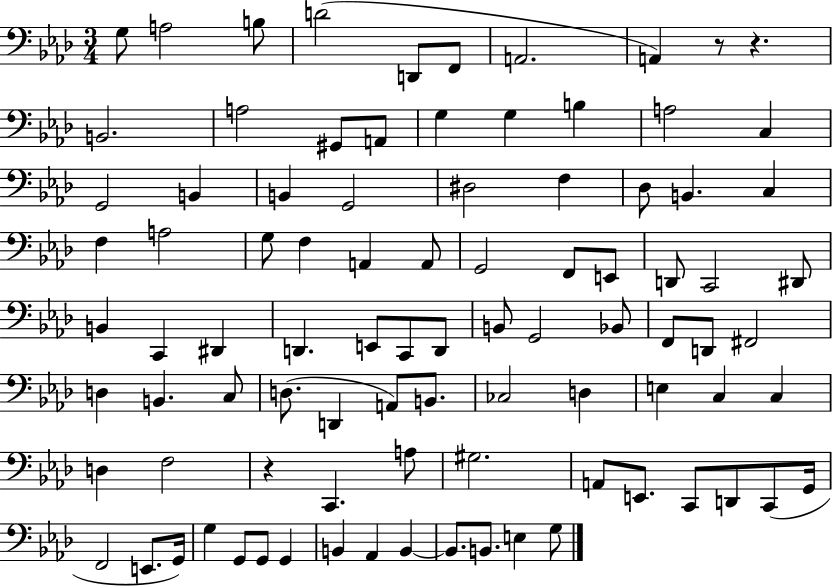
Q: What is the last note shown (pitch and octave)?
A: G3